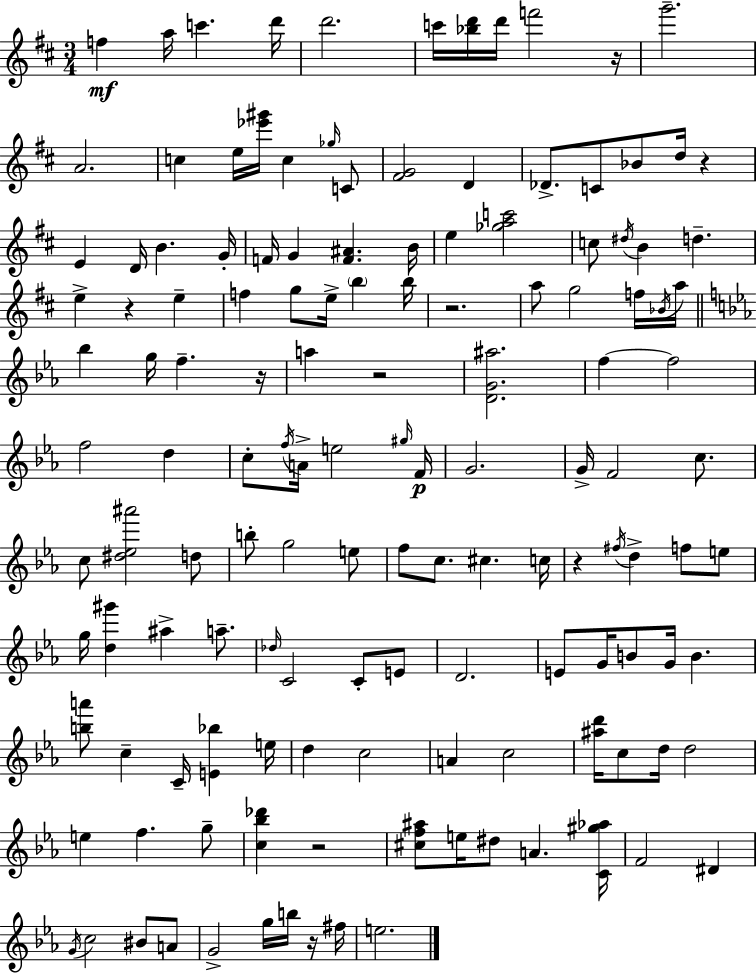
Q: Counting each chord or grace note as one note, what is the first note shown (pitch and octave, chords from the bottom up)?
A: F5